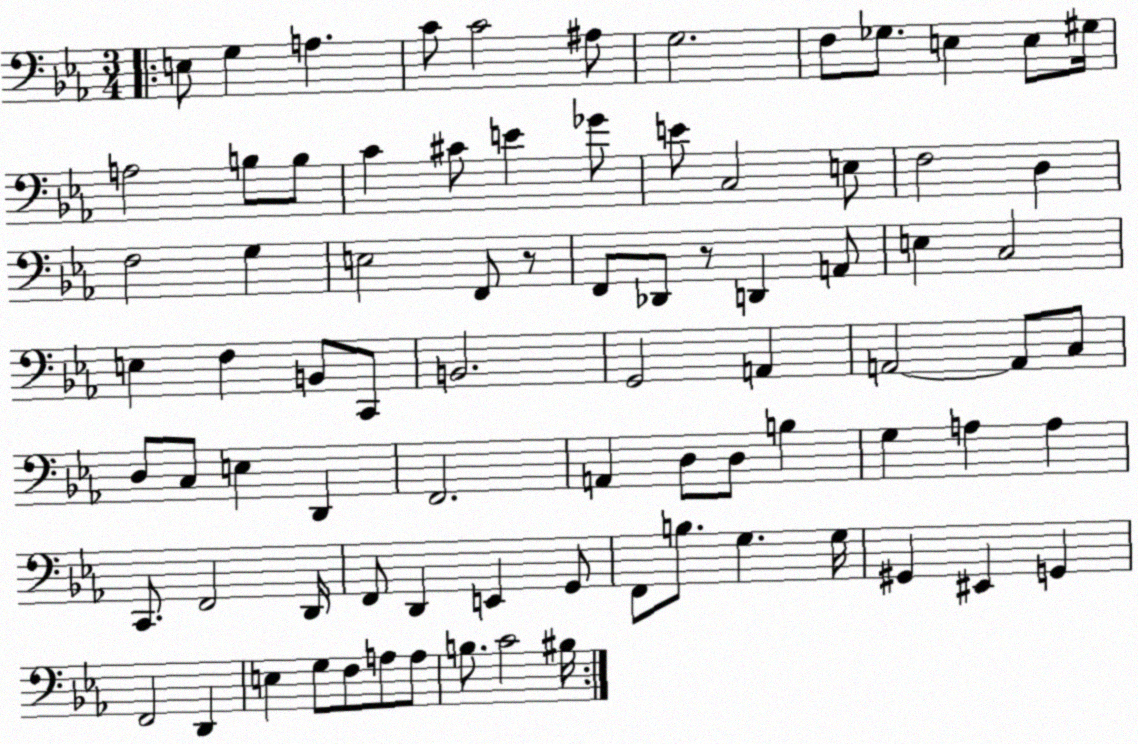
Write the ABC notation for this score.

X:1
T:
M:3/4
L:1/8
K:Eb clef=bass
|: =E, G,2 =A,3 | C C4 ^A, | G,6 | F, _G,3/2 =E,2 =E, ^G,/2 |
=A,4 =B, =B, | C2 ^C =E2 _G | =E C,4 =E, | F,4 D,2 |
F,4 G,2 | =E,4 F,, z | F,, _D,, z =D,,2 =A,, | =E,2 C,4 |
=E,2 F,2 =B,, C,, | =B,,6 | G,,4 =A,,2 | =A,,4- =A,, C, |
D, C, =E,2 D,,2 | F,,6 | =A,,2 D, D, =B,2 | G,2 =A,2 =A,2 |
C,,3/2 F,,4 D,,/2 | F,, D,,2 =E,,2 G,, | F,, =B,3/2 G,3 G,/2 | ^G,,2 ^E,,2 =G,,2 |
F,,4 D,,2 | =E,2 G, F, =A, =A, | =B,3/2 C4 ^B,/2 :|